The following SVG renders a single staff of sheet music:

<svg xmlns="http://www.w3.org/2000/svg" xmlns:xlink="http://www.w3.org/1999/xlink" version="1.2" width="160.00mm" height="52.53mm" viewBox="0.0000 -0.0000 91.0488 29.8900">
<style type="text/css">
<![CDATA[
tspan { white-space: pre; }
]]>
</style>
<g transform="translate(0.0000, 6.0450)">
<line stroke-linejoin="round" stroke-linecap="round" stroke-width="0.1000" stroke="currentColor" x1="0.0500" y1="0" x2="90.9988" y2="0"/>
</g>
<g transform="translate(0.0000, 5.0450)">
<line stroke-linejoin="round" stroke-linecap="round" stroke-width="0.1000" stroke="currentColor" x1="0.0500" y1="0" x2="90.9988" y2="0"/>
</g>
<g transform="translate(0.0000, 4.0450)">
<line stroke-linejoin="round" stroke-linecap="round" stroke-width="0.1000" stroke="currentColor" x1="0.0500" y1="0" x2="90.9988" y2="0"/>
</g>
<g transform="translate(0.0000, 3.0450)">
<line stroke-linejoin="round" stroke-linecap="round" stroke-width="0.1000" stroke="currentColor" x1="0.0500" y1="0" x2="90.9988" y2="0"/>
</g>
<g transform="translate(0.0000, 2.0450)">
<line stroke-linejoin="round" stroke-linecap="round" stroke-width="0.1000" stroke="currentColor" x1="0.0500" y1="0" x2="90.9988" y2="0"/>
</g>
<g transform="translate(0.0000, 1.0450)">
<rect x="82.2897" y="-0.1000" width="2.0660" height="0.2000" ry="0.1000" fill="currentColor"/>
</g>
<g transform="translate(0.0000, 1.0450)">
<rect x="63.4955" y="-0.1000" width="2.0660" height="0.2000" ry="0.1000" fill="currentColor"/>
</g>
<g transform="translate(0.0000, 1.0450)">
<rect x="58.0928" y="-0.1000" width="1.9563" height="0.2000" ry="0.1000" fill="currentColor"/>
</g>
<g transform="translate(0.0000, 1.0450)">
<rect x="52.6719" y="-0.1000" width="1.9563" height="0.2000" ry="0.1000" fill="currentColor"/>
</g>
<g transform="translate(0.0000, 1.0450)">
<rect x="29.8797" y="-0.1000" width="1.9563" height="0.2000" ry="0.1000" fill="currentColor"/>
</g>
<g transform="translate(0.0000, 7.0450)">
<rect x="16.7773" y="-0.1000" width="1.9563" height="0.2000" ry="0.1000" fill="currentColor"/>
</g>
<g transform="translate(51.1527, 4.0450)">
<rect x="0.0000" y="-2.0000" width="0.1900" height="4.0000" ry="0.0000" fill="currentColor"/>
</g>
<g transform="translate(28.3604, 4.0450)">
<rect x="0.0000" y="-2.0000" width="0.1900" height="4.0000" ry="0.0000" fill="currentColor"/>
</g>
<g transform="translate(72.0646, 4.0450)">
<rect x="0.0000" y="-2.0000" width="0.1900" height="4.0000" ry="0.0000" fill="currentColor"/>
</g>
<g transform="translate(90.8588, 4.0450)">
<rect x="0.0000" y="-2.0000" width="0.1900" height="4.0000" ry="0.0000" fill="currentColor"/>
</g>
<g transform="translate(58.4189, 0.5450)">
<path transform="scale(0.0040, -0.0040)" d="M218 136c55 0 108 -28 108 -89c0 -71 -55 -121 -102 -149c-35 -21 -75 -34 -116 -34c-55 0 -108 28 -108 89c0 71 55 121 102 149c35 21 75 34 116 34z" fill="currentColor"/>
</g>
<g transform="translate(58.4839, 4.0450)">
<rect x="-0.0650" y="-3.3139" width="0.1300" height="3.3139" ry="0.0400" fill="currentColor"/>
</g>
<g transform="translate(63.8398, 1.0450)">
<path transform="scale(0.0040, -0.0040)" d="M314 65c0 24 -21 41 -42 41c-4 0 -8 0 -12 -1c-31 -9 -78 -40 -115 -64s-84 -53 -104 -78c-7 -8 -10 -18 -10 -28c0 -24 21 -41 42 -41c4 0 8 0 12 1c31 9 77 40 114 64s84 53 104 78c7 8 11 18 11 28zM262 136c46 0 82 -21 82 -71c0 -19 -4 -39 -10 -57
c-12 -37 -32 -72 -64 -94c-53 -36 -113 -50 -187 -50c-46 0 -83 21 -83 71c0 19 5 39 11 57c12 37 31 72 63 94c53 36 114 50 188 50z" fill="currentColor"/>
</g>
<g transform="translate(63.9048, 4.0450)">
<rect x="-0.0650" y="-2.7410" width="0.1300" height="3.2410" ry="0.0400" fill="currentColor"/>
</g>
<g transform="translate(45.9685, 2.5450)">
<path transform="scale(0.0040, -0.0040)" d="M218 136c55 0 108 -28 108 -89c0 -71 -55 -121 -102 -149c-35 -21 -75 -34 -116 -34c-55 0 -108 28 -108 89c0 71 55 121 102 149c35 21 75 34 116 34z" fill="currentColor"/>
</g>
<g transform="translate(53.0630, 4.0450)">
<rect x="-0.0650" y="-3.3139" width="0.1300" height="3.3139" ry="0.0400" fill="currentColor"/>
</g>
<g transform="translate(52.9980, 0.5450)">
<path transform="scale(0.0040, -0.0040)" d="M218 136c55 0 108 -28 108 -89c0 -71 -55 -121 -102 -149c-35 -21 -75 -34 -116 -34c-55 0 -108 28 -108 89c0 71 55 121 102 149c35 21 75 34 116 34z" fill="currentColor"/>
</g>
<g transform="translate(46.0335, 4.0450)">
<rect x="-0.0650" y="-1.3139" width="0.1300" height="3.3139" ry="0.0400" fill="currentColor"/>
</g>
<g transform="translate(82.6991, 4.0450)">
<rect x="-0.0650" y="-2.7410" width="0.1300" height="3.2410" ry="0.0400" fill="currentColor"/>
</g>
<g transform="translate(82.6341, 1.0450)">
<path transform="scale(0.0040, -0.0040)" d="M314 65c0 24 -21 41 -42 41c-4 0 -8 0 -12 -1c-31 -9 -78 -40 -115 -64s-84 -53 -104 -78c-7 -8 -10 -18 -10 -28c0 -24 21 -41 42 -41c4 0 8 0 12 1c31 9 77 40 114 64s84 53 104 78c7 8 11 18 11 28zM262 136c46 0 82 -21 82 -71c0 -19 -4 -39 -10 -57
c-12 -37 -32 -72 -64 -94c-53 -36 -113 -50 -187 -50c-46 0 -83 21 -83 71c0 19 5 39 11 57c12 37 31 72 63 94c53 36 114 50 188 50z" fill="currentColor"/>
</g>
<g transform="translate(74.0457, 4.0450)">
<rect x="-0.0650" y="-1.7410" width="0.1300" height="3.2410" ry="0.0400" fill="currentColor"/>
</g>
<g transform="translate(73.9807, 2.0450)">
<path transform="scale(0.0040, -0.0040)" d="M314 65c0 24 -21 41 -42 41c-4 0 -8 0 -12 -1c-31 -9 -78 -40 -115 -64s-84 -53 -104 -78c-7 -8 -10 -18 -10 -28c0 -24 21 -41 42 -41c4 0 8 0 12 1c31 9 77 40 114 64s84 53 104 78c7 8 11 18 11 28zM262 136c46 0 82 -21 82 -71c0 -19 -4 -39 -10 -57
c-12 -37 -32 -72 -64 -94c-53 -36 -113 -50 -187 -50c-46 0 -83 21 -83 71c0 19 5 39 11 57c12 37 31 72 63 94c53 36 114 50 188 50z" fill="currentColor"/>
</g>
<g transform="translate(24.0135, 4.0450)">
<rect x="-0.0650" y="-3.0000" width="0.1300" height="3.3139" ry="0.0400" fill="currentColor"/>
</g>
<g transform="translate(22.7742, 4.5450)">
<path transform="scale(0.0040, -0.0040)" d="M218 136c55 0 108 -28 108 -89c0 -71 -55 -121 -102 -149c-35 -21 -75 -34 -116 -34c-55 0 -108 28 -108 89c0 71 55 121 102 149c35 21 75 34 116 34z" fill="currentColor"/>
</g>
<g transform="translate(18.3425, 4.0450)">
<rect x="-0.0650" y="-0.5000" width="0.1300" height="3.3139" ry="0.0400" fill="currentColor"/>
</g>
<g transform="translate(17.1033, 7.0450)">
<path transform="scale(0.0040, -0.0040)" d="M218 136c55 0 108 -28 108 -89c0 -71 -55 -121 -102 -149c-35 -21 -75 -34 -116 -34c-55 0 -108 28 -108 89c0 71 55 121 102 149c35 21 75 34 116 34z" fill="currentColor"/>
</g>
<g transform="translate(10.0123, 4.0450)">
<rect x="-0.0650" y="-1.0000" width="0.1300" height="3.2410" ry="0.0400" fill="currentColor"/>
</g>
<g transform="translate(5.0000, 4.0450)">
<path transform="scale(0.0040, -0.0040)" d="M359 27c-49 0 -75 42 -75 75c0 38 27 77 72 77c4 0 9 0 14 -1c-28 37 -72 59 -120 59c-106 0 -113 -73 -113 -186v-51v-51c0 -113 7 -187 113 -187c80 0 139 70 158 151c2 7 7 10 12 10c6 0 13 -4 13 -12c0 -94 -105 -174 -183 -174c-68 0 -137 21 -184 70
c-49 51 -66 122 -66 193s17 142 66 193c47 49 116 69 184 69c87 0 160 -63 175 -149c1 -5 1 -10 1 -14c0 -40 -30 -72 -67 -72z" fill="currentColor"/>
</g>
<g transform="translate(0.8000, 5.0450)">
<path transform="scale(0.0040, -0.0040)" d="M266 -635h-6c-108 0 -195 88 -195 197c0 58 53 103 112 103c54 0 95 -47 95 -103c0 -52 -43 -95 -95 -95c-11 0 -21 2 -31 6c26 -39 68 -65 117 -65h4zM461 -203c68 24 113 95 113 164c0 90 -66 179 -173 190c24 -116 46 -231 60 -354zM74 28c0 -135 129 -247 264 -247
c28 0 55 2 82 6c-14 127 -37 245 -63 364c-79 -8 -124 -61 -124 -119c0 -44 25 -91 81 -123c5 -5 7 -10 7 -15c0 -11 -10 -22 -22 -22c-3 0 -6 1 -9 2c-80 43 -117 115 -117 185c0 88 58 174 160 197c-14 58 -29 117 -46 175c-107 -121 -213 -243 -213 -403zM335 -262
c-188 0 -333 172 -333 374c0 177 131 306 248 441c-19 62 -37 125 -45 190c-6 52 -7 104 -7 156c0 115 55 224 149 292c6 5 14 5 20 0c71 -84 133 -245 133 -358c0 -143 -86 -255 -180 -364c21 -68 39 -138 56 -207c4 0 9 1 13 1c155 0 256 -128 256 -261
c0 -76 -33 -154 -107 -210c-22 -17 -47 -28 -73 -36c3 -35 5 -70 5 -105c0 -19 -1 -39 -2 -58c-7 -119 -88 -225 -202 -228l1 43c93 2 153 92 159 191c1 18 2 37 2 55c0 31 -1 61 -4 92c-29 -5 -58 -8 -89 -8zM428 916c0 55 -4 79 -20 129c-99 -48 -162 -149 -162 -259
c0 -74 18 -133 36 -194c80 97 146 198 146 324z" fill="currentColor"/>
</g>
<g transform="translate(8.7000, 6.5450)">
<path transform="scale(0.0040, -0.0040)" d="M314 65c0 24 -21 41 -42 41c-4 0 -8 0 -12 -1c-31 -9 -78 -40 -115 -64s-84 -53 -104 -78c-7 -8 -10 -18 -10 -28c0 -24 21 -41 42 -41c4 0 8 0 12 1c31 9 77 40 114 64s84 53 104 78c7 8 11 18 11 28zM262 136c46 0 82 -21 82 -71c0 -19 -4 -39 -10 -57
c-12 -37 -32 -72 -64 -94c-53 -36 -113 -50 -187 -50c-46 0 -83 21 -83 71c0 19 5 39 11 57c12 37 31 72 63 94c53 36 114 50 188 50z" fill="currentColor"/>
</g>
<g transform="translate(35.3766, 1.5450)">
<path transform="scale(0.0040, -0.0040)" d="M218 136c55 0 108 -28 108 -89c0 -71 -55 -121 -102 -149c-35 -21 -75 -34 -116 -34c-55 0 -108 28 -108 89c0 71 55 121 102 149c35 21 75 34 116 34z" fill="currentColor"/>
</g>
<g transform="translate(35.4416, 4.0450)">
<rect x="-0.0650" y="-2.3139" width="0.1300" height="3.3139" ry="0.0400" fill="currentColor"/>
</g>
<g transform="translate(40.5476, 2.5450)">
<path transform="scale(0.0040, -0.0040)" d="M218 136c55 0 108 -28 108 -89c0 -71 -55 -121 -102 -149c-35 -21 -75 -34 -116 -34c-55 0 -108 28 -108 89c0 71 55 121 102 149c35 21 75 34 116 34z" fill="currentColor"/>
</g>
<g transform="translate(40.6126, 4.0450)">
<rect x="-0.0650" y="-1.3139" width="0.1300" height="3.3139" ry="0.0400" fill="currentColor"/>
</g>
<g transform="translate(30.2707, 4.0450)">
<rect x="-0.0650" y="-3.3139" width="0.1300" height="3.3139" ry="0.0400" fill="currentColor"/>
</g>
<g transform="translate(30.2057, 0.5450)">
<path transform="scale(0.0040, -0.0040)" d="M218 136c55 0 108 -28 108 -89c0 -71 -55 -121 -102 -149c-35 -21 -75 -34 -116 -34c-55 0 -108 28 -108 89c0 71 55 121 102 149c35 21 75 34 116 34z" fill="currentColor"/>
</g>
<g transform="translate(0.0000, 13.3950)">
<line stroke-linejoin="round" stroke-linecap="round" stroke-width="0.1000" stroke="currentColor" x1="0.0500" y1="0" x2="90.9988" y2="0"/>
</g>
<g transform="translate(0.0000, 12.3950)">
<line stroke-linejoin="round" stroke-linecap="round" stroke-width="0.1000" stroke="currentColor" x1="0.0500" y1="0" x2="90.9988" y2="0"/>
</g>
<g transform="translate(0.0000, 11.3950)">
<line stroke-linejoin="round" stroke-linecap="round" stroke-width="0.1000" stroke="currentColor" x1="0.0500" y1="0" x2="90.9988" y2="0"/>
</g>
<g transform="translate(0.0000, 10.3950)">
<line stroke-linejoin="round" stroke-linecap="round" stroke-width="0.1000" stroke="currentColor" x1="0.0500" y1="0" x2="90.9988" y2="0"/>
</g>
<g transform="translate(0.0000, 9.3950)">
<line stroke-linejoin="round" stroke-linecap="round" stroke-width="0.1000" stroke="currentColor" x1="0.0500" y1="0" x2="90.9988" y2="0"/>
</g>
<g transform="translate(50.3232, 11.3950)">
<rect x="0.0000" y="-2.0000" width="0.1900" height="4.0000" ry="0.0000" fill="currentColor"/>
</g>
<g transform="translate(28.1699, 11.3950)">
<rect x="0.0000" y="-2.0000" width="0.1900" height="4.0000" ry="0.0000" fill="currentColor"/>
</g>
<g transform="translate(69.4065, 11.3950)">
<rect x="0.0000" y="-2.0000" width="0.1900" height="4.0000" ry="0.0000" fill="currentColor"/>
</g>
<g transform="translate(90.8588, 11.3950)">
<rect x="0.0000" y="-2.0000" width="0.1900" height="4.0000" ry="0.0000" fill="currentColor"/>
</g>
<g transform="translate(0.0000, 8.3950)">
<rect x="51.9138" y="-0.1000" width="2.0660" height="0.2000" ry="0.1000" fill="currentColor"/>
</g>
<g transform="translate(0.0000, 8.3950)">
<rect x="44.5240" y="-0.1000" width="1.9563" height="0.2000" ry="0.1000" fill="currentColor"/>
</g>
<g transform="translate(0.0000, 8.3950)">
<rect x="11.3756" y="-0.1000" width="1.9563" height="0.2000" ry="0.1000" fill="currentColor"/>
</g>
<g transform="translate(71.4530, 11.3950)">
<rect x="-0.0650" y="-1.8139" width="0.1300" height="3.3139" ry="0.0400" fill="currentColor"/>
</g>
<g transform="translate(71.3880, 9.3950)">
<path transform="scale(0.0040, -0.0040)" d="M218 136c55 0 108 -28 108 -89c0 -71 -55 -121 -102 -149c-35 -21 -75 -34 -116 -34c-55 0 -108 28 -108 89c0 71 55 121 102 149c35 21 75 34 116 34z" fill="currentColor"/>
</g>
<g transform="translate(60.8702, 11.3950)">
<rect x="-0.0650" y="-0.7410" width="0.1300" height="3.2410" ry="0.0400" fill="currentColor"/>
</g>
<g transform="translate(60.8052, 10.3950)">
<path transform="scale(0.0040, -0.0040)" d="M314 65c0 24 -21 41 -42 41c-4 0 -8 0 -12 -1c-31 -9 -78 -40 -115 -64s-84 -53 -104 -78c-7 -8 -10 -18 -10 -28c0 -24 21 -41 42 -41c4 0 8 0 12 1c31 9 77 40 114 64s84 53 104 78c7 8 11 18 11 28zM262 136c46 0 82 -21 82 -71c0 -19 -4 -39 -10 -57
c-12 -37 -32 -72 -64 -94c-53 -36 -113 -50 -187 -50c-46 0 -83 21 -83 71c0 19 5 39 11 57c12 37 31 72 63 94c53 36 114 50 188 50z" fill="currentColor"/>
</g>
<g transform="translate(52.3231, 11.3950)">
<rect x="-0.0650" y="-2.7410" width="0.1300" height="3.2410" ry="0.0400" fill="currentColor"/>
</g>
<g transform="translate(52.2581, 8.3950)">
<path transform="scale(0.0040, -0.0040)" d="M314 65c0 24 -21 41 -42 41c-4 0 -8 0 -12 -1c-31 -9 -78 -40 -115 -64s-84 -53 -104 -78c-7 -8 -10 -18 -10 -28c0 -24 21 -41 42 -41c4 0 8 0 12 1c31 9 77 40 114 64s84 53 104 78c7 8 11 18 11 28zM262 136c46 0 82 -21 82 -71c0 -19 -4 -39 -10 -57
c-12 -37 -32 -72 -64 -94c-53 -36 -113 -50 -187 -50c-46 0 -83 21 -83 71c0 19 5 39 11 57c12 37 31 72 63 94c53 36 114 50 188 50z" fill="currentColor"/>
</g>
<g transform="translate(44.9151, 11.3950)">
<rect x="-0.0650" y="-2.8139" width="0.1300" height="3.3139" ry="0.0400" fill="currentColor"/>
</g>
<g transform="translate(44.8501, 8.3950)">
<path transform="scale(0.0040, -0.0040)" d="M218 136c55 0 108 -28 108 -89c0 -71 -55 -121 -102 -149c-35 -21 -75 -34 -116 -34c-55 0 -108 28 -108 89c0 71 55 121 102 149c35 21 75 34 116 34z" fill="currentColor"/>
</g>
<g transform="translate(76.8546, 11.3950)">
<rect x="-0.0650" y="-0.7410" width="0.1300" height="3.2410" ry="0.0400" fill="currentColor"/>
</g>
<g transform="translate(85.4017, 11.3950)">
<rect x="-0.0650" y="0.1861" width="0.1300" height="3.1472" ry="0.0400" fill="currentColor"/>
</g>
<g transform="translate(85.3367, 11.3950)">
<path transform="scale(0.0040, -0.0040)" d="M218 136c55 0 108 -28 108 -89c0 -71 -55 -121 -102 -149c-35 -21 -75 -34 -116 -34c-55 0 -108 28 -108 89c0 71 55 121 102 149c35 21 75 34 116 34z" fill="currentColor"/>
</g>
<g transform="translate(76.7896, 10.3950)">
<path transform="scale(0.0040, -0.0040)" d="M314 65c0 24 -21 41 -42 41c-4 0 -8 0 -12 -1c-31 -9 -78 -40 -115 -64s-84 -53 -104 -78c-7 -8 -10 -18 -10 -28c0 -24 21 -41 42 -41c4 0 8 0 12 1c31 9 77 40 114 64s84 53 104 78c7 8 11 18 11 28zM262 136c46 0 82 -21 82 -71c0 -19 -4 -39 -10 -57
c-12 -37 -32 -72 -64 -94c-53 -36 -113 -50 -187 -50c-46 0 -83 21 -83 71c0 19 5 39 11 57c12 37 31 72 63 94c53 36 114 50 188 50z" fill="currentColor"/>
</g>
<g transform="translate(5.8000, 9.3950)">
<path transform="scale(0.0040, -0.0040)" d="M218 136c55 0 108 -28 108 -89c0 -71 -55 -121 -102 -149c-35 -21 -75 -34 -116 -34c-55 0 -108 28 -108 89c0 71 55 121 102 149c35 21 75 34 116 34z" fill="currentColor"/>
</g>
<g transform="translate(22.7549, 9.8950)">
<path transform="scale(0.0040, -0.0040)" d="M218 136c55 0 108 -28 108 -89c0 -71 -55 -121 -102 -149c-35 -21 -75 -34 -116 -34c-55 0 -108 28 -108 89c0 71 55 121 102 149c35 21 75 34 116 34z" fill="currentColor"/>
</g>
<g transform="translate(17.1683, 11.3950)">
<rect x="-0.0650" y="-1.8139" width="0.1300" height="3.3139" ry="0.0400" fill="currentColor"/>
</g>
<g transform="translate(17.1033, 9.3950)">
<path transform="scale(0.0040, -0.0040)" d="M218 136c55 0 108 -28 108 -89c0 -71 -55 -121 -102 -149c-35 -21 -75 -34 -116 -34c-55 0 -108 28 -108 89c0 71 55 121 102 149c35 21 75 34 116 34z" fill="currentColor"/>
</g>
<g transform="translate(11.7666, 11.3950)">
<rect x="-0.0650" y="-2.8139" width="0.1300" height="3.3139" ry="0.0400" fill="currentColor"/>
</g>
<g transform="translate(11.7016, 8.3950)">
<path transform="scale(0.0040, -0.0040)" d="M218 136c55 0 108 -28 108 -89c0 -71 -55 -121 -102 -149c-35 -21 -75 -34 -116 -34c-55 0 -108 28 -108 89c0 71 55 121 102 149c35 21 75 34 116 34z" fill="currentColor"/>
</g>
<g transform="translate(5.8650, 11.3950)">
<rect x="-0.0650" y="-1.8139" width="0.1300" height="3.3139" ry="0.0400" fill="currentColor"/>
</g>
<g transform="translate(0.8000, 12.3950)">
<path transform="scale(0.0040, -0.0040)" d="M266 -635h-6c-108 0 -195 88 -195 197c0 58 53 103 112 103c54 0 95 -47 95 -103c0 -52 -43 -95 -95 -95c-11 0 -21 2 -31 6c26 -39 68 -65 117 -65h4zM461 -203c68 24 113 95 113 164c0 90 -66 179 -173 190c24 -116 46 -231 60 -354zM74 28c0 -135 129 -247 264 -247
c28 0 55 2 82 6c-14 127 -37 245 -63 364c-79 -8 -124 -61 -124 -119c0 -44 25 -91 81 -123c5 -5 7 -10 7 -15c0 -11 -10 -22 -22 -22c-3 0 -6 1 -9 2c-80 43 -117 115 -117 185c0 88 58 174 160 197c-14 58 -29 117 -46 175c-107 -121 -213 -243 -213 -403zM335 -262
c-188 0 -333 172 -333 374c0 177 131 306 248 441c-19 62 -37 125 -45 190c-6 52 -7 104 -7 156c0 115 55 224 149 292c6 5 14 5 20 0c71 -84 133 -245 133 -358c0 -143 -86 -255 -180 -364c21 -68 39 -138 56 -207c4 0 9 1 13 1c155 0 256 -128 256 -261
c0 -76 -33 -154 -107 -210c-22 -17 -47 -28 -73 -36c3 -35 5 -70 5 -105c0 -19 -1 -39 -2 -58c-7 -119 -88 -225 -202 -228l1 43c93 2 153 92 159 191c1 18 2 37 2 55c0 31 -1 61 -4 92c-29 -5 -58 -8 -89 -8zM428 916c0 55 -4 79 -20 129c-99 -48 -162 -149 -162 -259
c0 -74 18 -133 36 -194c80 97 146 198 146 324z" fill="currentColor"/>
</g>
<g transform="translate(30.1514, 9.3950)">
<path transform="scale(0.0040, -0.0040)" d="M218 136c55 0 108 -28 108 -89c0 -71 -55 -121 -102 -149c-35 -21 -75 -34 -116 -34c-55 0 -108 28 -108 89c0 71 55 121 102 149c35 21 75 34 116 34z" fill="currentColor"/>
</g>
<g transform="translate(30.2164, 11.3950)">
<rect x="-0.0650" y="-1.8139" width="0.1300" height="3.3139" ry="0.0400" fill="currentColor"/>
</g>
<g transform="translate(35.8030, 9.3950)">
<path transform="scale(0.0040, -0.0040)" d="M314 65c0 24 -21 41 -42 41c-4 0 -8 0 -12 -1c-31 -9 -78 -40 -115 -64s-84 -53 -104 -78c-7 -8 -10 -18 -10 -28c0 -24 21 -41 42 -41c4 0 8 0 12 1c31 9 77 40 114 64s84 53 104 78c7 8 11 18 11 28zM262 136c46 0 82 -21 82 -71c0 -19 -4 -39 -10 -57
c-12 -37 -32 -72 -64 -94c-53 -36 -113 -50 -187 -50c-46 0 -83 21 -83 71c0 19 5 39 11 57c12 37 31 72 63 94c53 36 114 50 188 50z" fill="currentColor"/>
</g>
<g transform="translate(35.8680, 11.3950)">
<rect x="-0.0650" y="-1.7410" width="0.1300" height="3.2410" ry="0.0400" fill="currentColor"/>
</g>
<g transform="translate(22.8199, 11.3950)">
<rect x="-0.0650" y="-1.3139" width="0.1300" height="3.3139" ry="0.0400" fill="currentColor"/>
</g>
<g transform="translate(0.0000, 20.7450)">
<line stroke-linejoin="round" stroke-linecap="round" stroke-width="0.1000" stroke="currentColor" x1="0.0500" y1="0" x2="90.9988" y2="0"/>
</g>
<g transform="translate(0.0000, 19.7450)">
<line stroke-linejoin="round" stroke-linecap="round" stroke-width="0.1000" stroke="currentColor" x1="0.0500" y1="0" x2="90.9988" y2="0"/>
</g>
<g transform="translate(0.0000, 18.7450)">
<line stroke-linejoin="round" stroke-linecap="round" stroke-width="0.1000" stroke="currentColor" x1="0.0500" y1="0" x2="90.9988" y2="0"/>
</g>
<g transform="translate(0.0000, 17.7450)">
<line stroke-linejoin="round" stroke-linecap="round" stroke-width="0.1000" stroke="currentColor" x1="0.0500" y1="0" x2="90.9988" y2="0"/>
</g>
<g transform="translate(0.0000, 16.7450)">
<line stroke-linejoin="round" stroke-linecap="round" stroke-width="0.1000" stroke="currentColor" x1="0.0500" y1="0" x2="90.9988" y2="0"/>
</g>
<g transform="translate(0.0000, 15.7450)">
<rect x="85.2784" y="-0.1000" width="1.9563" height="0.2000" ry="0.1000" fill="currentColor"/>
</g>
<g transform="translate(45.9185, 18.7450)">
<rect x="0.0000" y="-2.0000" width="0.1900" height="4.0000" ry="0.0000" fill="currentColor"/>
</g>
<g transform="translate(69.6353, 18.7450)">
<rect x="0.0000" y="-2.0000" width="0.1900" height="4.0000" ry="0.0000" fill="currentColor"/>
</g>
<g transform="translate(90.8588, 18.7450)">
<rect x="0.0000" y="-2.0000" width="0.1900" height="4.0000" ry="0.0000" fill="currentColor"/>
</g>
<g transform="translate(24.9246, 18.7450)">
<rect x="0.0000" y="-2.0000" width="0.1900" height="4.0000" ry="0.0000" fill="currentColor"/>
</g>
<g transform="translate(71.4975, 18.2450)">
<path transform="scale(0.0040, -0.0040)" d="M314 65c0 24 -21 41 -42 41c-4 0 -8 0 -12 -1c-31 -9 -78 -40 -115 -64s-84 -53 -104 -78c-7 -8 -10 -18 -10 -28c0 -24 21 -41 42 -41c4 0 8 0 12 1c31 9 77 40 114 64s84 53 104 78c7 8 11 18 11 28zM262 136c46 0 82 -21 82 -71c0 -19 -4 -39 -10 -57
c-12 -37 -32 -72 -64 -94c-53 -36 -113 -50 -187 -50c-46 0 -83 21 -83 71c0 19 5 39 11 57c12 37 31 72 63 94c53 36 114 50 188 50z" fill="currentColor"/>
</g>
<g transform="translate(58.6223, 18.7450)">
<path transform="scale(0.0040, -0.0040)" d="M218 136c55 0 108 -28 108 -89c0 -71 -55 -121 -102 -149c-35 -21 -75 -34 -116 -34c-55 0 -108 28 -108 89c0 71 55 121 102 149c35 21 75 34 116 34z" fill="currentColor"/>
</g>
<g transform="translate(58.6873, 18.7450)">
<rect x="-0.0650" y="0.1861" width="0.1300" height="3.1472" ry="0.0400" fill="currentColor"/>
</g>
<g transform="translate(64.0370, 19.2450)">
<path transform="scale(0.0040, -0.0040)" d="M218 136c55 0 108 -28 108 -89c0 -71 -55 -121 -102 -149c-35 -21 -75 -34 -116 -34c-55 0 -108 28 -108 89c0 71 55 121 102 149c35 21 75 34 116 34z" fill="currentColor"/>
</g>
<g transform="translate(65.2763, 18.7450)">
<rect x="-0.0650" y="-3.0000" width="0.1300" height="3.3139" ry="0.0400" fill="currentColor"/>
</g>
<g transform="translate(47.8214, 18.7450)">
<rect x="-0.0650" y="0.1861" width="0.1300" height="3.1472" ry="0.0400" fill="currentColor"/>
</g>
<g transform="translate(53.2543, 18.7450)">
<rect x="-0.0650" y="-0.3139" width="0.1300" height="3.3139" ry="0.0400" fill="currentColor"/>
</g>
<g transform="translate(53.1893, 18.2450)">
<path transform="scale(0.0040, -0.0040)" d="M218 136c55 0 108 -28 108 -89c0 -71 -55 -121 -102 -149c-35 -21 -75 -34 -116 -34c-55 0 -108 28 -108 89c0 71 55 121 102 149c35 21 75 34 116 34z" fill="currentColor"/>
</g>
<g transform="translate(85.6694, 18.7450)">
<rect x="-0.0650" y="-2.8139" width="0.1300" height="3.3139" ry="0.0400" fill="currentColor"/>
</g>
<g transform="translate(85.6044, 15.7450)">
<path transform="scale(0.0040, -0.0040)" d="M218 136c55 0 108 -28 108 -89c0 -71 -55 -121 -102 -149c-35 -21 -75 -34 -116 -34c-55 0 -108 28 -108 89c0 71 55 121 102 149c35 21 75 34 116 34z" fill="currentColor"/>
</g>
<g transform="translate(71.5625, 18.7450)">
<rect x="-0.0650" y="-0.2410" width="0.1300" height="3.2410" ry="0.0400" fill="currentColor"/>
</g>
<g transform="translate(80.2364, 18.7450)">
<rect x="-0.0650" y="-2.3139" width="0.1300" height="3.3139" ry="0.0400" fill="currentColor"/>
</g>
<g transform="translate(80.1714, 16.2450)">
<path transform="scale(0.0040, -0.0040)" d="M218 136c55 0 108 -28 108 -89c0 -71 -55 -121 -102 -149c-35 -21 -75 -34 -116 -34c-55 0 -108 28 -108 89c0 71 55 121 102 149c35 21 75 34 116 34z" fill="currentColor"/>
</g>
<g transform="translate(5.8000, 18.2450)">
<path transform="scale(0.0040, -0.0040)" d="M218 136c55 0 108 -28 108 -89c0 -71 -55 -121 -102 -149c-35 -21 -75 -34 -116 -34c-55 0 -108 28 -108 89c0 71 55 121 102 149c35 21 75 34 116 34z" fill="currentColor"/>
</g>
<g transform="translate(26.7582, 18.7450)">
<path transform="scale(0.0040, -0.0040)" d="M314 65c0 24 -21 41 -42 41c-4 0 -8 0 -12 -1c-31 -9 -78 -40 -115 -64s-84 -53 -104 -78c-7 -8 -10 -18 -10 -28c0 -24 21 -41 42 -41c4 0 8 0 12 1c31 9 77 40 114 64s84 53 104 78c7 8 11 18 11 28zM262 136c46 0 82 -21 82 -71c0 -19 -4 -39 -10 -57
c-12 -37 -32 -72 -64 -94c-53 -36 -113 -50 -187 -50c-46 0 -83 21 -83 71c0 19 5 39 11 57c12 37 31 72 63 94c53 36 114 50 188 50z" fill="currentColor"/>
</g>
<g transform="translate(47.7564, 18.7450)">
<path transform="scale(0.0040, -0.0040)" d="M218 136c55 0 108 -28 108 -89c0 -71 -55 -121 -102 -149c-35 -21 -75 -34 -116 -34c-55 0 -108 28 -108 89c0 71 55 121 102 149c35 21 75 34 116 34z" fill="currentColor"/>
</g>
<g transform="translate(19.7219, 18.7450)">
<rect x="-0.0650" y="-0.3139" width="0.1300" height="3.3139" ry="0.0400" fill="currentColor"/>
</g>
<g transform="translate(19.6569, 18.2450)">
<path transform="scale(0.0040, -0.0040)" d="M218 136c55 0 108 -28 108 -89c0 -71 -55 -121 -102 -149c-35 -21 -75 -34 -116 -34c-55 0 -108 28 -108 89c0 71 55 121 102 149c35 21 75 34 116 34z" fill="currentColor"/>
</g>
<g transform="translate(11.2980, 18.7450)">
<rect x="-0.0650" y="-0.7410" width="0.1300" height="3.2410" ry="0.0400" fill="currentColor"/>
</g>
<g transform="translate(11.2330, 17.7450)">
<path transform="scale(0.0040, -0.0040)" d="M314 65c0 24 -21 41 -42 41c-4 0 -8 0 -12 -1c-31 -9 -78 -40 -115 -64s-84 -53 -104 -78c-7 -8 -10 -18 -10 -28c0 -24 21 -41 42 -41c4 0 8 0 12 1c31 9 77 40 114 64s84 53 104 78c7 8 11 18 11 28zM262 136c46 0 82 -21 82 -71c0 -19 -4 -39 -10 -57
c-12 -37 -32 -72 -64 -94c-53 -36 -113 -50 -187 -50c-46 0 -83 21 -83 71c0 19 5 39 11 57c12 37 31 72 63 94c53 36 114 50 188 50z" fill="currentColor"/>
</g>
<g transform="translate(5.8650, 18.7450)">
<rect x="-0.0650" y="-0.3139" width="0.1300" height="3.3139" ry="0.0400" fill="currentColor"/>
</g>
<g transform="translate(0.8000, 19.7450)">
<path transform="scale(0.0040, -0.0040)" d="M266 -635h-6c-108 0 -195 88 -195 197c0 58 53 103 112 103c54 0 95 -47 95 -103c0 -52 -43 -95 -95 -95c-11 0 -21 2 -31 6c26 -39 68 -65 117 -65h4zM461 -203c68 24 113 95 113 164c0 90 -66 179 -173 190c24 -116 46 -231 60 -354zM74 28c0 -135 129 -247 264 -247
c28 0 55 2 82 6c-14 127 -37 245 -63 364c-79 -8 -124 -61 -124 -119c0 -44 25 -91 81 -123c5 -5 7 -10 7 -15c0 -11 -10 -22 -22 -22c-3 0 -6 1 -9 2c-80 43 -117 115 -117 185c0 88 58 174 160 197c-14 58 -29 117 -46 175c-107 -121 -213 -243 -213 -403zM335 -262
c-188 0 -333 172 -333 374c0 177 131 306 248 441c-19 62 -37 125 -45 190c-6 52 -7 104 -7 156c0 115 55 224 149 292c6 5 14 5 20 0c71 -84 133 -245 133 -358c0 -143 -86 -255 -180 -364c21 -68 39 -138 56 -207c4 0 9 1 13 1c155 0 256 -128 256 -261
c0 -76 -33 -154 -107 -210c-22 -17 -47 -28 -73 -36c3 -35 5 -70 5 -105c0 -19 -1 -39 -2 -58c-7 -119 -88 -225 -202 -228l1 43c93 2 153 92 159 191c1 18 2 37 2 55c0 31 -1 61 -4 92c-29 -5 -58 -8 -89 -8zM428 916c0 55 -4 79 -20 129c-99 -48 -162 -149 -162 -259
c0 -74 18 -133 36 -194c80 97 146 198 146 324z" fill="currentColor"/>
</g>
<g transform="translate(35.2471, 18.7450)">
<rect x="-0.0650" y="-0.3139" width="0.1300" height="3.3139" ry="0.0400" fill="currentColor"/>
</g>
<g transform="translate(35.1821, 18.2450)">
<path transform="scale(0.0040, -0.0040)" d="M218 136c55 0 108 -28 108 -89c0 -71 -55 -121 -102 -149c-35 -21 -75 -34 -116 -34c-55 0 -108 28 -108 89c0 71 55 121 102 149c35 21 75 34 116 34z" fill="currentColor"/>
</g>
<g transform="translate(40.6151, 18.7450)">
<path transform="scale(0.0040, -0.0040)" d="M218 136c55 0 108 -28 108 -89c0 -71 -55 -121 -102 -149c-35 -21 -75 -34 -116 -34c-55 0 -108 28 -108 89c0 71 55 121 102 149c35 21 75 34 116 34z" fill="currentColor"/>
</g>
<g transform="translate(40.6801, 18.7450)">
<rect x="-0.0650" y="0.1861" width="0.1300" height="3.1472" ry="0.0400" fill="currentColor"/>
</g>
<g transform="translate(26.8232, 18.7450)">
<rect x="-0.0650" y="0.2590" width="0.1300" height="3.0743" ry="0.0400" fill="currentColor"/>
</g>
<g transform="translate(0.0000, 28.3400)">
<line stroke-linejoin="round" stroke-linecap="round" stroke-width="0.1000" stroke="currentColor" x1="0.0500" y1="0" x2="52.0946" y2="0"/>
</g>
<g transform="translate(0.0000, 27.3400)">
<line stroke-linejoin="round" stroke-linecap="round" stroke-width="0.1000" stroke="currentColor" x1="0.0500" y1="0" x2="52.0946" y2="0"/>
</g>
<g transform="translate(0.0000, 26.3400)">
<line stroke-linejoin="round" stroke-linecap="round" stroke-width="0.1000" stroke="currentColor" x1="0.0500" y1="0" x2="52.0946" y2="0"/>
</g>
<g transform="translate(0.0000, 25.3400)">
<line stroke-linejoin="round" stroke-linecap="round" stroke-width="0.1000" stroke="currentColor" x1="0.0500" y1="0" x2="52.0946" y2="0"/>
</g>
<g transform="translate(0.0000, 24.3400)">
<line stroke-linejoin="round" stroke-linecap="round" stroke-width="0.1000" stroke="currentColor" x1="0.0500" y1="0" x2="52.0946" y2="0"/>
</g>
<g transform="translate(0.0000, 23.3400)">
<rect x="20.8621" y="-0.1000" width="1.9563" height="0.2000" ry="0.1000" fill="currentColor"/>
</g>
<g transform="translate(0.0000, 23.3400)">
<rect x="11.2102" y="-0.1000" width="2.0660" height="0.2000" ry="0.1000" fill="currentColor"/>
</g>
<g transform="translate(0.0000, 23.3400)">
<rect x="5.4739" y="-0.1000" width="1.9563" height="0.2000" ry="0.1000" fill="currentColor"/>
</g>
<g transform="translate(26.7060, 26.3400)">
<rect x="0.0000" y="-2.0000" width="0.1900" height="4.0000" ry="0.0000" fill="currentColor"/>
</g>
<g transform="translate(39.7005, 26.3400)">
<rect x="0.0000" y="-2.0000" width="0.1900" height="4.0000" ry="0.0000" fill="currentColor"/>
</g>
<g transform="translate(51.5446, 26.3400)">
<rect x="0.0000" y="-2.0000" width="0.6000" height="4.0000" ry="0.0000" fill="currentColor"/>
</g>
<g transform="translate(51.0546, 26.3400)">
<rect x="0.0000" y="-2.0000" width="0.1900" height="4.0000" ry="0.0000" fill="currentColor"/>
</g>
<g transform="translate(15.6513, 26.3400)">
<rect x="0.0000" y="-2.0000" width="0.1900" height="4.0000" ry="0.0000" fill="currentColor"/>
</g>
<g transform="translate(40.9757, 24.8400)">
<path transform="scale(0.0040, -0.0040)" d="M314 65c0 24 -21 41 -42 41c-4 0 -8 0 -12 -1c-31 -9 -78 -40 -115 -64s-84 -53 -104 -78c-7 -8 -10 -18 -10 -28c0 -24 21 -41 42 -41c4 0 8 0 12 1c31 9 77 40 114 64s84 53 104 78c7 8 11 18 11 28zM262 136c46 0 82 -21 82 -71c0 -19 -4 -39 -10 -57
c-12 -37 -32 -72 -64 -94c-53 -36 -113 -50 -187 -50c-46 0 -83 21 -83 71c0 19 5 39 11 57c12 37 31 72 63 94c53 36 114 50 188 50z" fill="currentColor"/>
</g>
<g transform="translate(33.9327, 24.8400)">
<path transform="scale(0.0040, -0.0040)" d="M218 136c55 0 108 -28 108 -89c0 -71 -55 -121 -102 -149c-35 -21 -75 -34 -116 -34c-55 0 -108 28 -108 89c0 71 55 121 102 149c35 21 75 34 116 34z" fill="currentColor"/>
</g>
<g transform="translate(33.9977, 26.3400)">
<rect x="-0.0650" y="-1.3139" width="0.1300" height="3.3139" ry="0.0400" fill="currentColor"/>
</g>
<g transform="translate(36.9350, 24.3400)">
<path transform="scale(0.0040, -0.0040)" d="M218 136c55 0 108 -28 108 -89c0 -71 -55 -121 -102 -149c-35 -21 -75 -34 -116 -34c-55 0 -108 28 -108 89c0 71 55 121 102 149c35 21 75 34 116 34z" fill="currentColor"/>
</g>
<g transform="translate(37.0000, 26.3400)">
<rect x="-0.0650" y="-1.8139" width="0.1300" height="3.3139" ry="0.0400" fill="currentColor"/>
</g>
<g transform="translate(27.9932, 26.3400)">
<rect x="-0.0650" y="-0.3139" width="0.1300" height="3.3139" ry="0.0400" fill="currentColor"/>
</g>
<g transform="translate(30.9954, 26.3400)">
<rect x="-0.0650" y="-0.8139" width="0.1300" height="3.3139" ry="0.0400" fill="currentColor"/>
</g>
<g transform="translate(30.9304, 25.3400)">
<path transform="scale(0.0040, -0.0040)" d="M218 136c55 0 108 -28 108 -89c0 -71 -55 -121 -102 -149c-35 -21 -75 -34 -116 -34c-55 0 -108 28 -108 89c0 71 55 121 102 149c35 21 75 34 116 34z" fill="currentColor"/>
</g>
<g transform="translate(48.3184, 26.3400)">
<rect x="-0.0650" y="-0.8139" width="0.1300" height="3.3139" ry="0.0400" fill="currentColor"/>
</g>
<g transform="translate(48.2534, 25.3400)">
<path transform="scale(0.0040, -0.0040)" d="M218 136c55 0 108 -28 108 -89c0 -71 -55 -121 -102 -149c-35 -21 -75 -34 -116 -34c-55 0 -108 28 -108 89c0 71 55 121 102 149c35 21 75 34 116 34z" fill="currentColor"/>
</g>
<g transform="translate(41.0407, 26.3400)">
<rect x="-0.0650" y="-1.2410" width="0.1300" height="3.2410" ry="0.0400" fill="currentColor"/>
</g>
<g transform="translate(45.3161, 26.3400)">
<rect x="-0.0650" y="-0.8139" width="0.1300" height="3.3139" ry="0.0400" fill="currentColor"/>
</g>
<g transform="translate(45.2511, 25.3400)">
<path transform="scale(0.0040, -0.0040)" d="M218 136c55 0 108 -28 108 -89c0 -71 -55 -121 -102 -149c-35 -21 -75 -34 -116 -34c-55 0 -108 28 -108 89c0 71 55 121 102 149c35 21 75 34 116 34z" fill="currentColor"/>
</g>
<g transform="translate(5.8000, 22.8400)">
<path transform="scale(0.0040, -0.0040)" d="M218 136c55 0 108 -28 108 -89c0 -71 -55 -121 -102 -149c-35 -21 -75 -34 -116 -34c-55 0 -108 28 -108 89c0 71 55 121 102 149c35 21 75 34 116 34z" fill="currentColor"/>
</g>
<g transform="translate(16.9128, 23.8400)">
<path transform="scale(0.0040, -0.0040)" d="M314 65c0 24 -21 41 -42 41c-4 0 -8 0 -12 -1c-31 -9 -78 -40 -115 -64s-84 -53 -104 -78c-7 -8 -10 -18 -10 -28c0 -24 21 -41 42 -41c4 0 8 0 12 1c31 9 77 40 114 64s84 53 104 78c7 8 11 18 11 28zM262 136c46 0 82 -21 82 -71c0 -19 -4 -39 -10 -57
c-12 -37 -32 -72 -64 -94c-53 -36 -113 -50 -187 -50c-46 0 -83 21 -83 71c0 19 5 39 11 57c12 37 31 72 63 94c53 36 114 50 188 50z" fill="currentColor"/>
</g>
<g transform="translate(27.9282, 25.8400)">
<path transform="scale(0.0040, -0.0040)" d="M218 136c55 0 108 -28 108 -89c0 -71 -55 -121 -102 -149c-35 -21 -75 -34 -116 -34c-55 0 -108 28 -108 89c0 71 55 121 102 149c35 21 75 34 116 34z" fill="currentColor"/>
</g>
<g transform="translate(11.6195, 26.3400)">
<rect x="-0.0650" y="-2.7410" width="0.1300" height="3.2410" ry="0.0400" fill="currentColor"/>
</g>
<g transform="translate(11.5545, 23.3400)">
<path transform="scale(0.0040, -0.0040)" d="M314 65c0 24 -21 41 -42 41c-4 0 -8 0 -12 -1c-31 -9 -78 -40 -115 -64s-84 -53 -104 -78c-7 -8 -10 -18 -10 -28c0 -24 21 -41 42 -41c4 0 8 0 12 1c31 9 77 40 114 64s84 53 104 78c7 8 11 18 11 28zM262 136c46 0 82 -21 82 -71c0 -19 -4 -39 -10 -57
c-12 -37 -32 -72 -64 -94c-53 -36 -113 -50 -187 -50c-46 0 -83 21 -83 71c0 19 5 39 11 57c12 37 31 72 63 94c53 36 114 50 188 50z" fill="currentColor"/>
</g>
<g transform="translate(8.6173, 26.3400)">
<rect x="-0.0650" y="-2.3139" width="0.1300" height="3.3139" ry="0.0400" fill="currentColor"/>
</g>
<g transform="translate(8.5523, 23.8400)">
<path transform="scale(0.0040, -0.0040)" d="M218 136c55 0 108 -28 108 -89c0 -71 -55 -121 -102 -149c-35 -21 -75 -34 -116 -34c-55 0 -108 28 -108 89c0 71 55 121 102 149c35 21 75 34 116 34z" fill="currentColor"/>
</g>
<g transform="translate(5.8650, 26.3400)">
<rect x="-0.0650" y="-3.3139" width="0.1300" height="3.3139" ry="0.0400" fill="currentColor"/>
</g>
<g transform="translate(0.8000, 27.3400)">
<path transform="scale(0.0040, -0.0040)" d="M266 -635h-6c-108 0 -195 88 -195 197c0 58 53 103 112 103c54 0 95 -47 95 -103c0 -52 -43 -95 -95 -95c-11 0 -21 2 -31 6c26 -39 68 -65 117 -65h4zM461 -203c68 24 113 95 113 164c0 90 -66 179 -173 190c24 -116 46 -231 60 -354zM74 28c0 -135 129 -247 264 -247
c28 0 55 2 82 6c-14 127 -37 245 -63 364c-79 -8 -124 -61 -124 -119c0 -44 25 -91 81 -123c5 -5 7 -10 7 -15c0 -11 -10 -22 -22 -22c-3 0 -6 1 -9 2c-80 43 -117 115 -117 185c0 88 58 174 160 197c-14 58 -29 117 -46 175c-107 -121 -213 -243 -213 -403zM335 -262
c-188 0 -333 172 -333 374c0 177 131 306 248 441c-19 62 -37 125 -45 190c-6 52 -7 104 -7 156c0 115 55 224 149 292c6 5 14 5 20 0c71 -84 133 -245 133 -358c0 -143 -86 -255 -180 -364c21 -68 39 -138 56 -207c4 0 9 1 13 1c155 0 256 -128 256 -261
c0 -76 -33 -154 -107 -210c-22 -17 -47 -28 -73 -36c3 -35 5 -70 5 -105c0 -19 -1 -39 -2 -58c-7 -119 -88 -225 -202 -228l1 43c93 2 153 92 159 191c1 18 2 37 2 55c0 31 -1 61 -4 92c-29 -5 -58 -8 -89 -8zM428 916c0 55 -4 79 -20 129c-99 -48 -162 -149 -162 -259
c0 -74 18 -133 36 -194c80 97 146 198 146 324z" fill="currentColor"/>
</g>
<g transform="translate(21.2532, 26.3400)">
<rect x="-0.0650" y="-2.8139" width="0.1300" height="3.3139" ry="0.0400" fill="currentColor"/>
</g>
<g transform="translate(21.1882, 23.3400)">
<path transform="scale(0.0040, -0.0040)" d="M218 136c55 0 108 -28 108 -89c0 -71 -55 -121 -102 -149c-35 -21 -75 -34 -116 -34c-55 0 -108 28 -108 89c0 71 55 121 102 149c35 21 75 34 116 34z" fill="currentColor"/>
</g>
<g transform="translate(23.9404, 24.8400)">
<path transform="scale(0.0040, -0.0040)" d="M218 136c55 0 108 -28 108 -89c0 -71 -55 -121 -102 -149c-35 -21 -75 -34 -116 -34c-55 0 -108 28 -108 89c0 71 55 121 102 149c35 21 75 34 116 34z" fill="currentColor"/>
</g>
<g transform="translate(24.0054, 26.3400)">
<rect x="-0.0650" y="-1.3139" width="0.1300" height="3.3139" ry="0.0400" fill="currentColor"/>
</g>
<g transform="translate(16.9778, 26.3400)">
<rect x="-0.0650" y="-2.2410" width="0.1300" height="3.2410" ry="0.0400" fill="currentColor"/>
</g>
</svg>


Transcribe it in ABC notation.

X:1
T:
M:C
L:1/8
K:C
D4 C2 A2 | b2 g2 e2 e2 | b2 b2 a4 | f4 a4 |
f2 a2 f2 e2 | f2 f4 a2 | a4 d4 | f2 d4 B2 |
c2 d4 c2 | B4 c2 B2 | B2 c2 B2 A2 | c4 g2 a2 |
b2 g2 a4 | g4 a2 e2 | c2 d2 e2 f2 | e4 d2 d2 |]